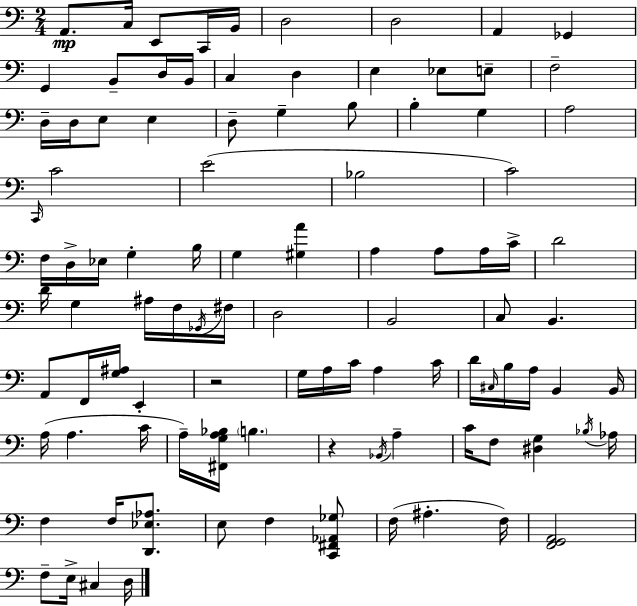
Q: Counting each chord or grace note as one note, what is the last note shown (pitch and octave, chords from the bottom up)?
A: D3